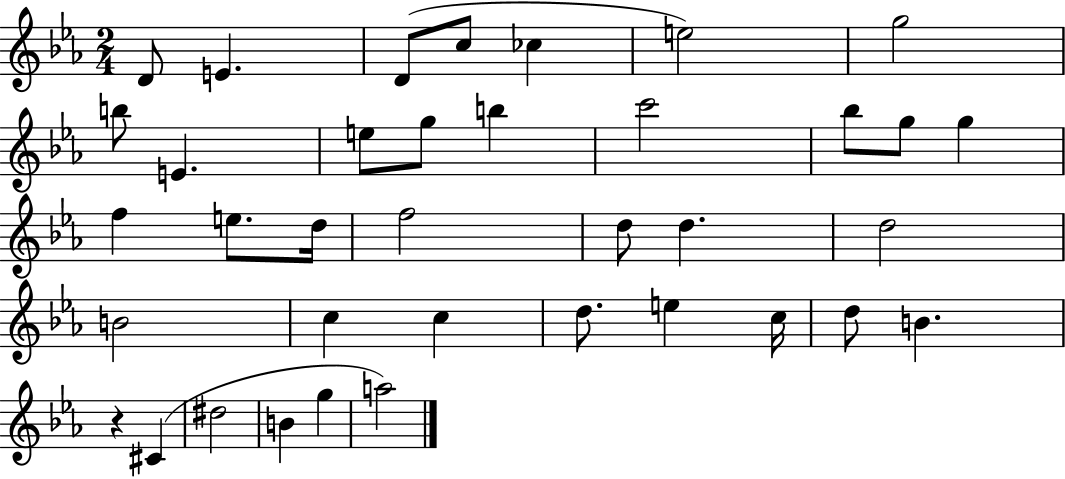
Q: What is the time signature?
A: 2/4